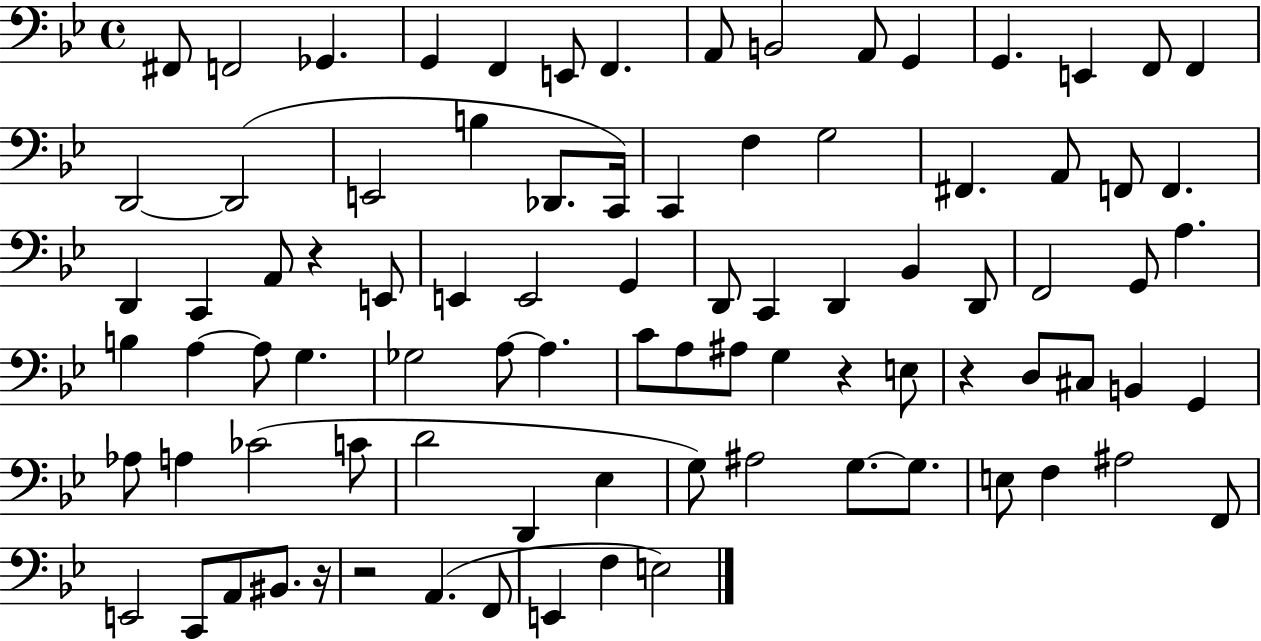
F#2/e F2/h Gb2/q. G2/q F2/q E2/e F2/q. A2/e B2/h A2/e G2/q G2/q. E2/q F2/e F2/q D2/h D2/h E2/h B3/q Db2/e. C2/s C2/q F3/q G3/h F#2/q. A2/e F2/e F2/q. D2/q C2/q A2/e R/q E2/e E2/q E2/h G2/q D2/e C2/q D2/q Bb2/q D2/e F2/h G2/e A3/q. B3/q A3/q A3/e G3/q. Gb3/h A3/e A3/q. C4/e A3/e A#3/e G3/q R/q E3/e R/q D3/e C#3/e B2/q G2/q Ab3/e A3/q Cb4/h C4/e D4/h D2/q Eb3/q G3/e A#3/h G3/e. G3/e. E3/e F3/q A#3/h F2/e E2/h C2/e A2/e B#2/e. R/s R/h A2/q. F2/e E2/q F3/q E3/h